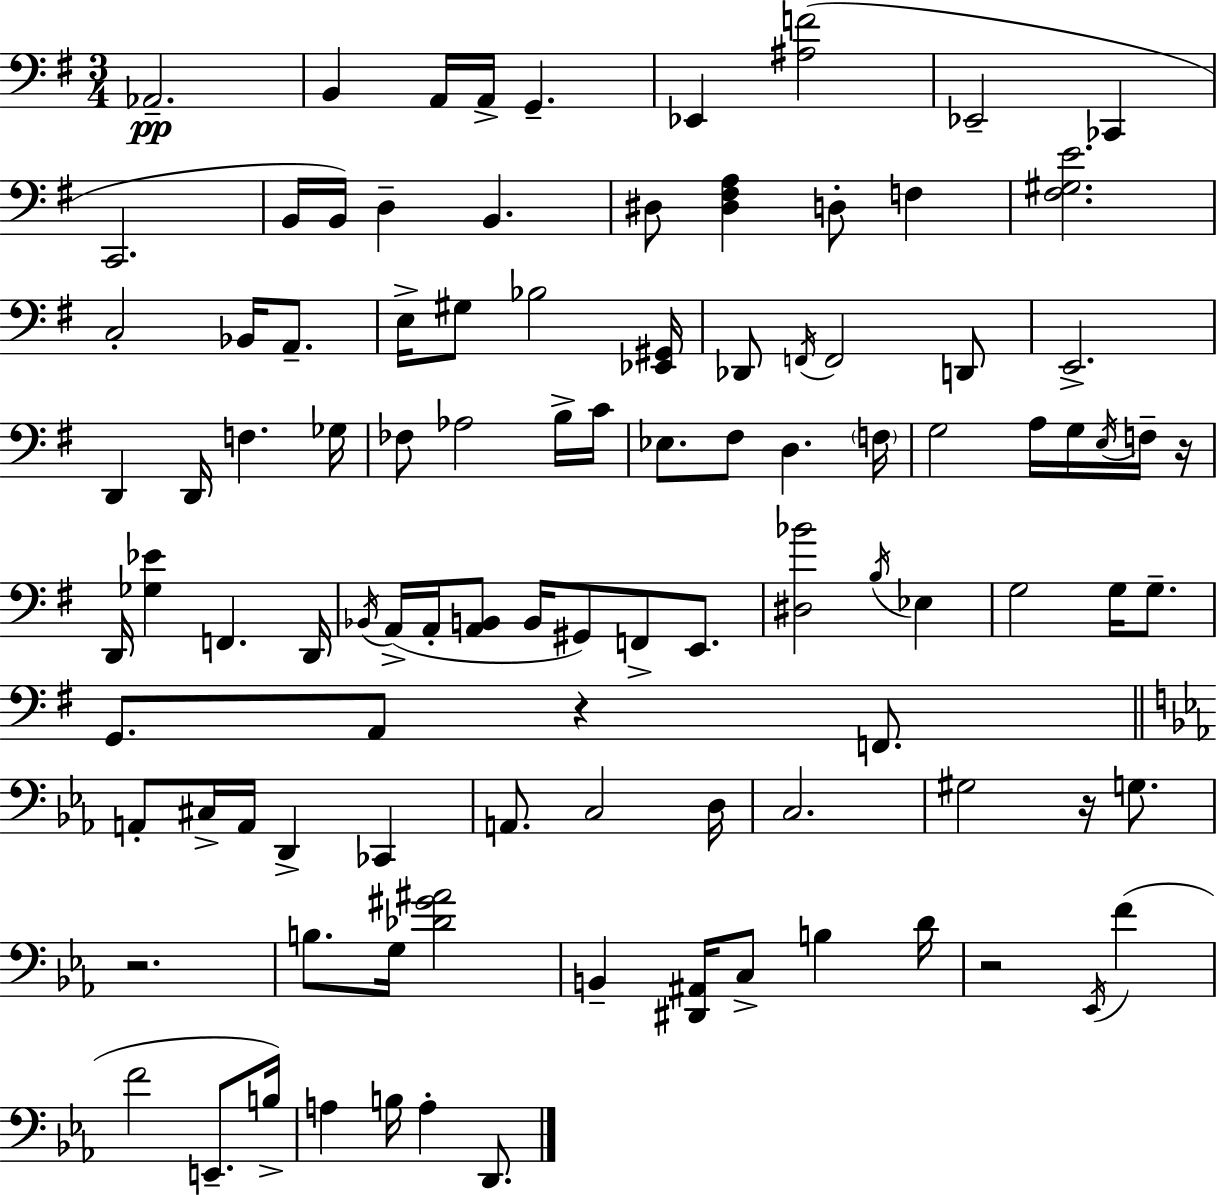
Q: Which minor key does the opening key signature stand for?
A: E minor